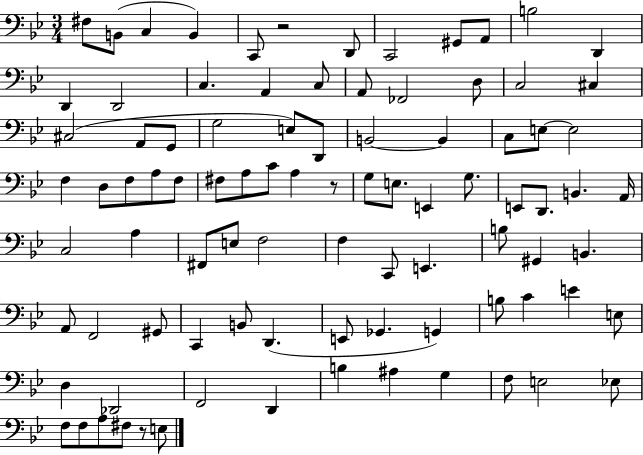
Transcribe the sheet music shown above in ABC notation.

X:1
T:
M:3/4
L:1/8
K:Bb clef=bass
^F, (=B,, C,2 =B,,2) | C,, z4 D,, | C,,4 ^G,, A,, | =B,4 D,,2 |
D,,2 D,,4 | C,3 A,,2 C, | A,, _F,,4 D, | C,4 ^C,2 |
(^C,4 A,, G,, | G,4 =E,) D,, | =B,,4- =B,,2 | C, =E,- =E,4 |
F,2 D, F, A, F, | ^F, A, C A,2 z | G, =E,3/2 =E,,2 G,3/2 | =E,, D,,3/2 =B,,3 A,,/2 |
C,4 A,2 | ^F,, =E, =F,4 | F,2 C,, =E,,3 | =B, ^G,,2 =B,,3 |
A,, F,,4 ^G,, | C,,2 =B,, (D,,3 | =E,, _G,,3 =G,,2) | =B, C2 =E2 =E, |
D,2 _D,,4 | F,,4 D,,2 | =B,2 ^A,2 G,2 | F, =E,4 _E, |
F, F, A, ^F, z =E, |]